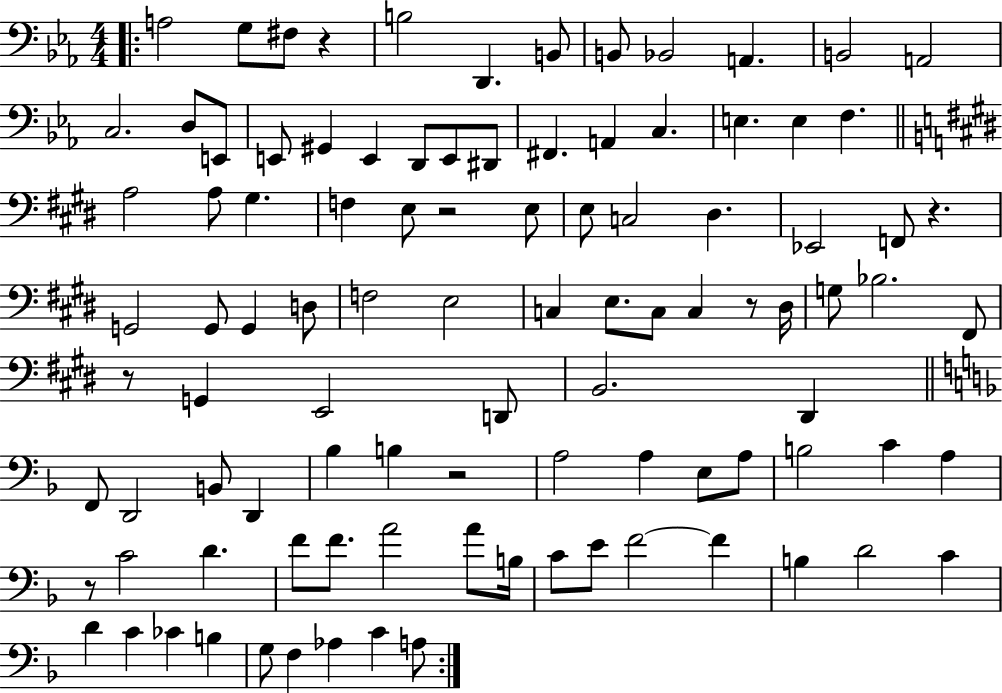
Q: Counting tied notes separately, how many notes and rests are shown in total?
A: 99